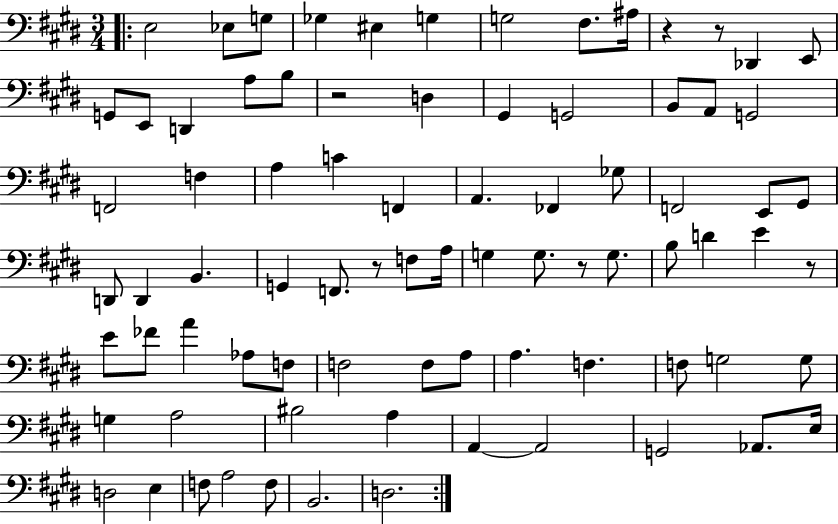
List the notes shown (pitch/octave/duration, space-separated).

E3/h Eb3/e G3/e Gb3/q E#3/q G3/q G3/h F#3/e. A#3/s R/q R/e Db2/q E2/e G2/e E2/e D2/q A3/e B3/e R/h D3/q G#2/q G2/h B2/e A2/e G2/h F2/h F3/q A3/q C4/q F2/q A2/q. Fb2/q Gb3/e F2/h E2/e G#2/e D2/e D2/q B2/q. G2/q F2/e. R/e F3/e A3/s G3/q G3/e. R/e G3/e. B3/e D4/q E4/q R/e E4/e Fb4/e A4/q Ab3/e F3/e F3/h F3/e A3/e A3/q. F3/q. F3/e G3/h G3/e G3/q A3/h B#3/h A3/q A2/q A2/h G2/h Ab2/e. E3/s D3/h E3/q F3/e A3/h F3/e B2/h. D3/h.